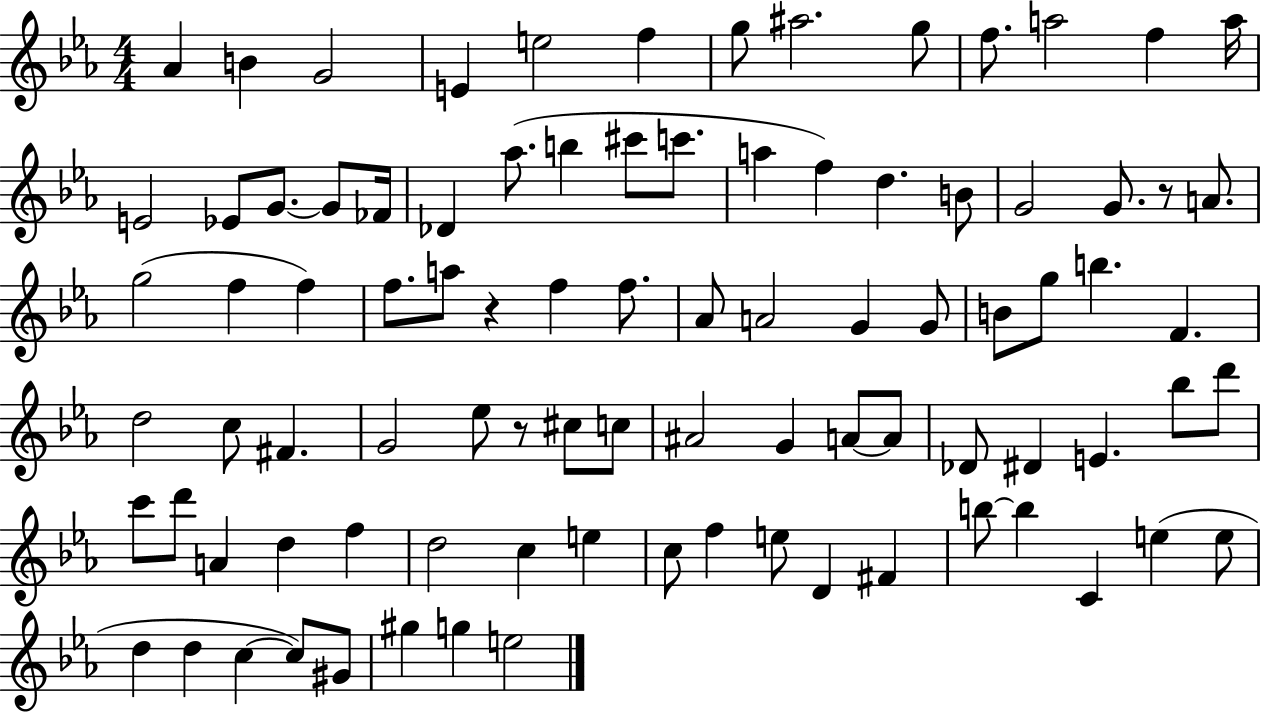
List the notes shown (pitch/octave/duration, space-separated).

Ab4/q B4/q G4/h E4/q E5/h F5/q G5/e A#5/h. G5/e F5/e. A5/h F5/q A5/s E4/h Eb4/e G4/e. G4/e Fb4/s Db4/q Ab5/e. B5/q C#6/e C6/e. A5/q F5/q D5/q. B4/e G4/h G4/e. R/e A4/e. G5/h F5/q F5/q F5/e. A5/e R/q F5/q F5/e. Ab4/e A4/h G4/q G4/e B4/e G5/e B5/q. F4/q. D5/h C5/e F#4/q. G4/h Eb5/e R/e C#5/e C5/e A#4/h G4/q A4/e A4/e Db4/e D#4/q E4/q. Bb5/e D6/e C6/e D6/e A4/q D5/q F5/q D5/h C5/q E5/q C5/e F5/q E5/e D4/q F#4/q B5/e B5/q C4/q E5/q E5/e D5/q D5/q C5/q C5/e G#4/e G#5/q G5/q E5/h